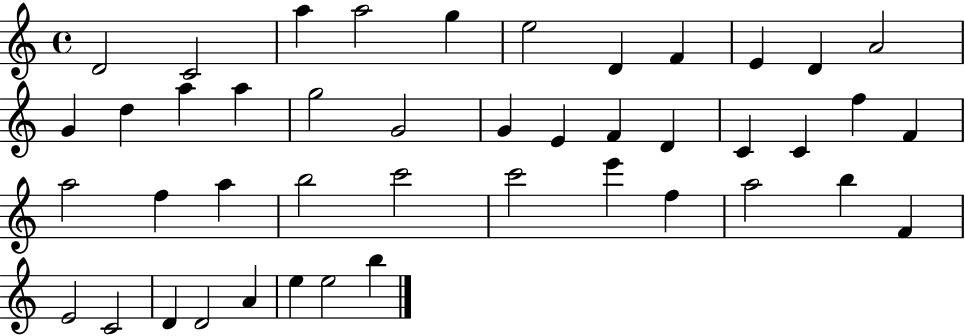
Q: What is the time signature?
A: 4/4